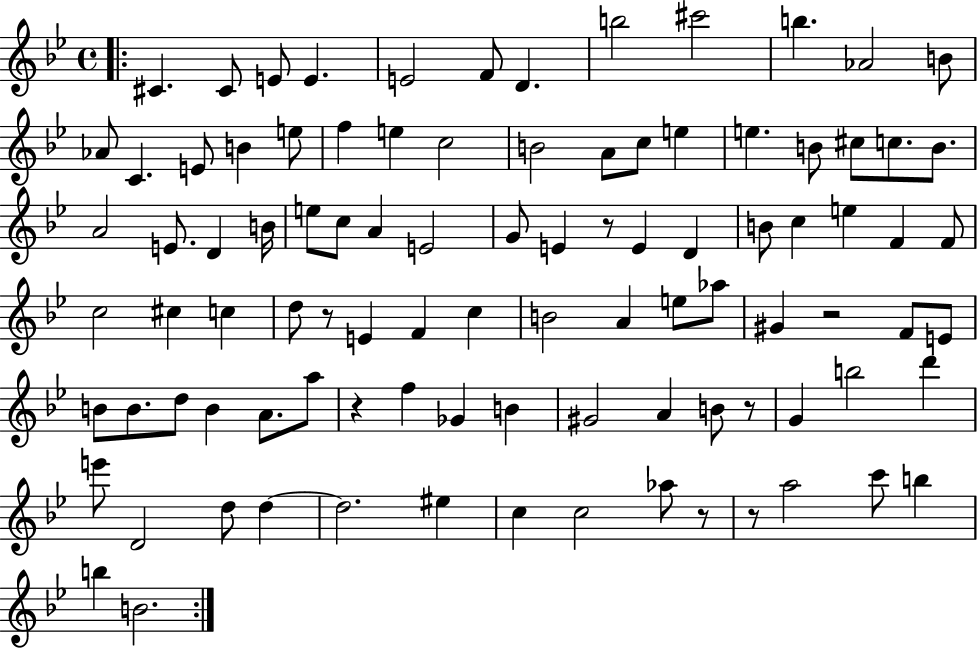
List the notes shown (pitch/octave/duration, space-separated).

C#4/q. C#4/e E4/e E4/q. E4/h F4/e D4/q. B5/h C#6/h B5/q. Ab4/h B4/e Ab4/e C4/q. E4/e B4/q E5/e F5/q E5/q C5/h B4/h A4/e C5/e E5/q E5/q. B4/e C#5/e C5/e. B4/e. A4/h E4/e. D4/q B4/s E5/e C5/e A4/q E4/h G4/e E4/q R/e E4/q D4/q B4/e C5/q E5/q F4/q F4/e C5/h C#5/q C5/q D5/e R/e E4/q F4/q C5/q B4/h A4/q E5/e Ab5/e G#4/q R/h F4/e E4/e B4/e B4/e. D5/e B4/q A4/e. A5/e R/q F5/q Gb4/q B4/q G#4/h A4/q B4/e R/e G4/q B5/h D6/q E6/e D4/h D5/e D5/q D5/h. E#5/q C5/q C5/h Ab5/e R/e R/e A5/h C6/e B5/q B5/q B4/h.